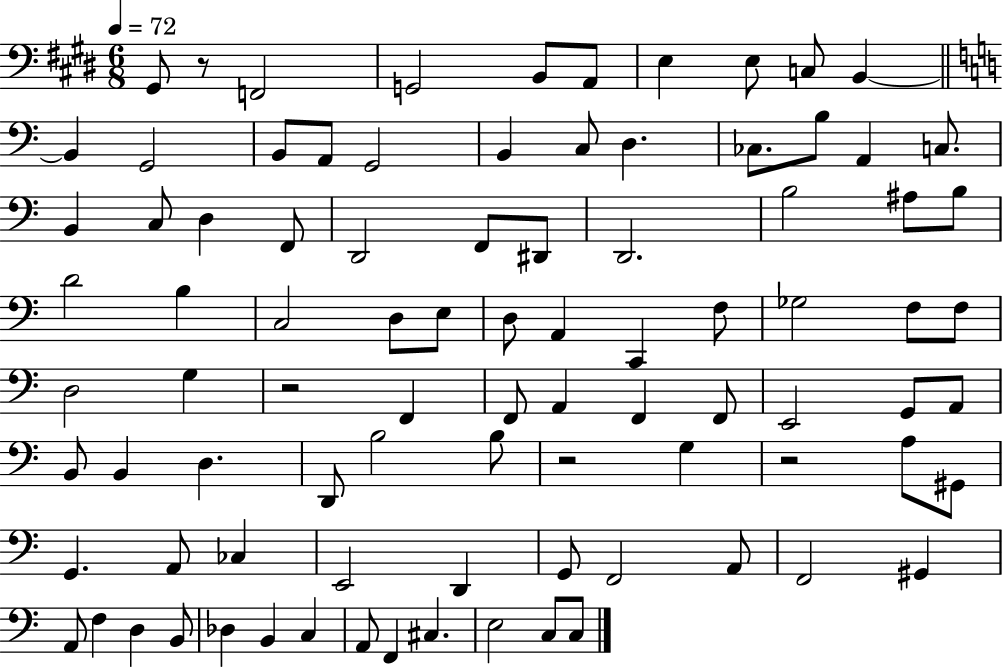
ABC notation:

X:1
T:
M:6/8
L:1/8
Q:1/4=72
K:E clef=bass
G,, z =F,,4 | =G,,4 B,, A,, | E,2 E, =C, B,,2- ||
K:C clef=bass
B,,2 G,,4 | B,, A,, G,,4 | B,,2 C, D,3 | _C,3/2 B, A,,2 =C,3/2 |
B,,2 C, D,2 F,, | D,,4 F,, ^D,, | D,,6 | B,4 ^A, B, |
D4 B,2 | C,4 D, E, | D, A,,2 C,,2 F, | _G,4 F, F, |
D,4 G,2 | z4 F,,2 | F,, A,,2 F,,2 F,, | E,,4 G,, A,, |
B,, B,,2 D,3 | D,, B,4 B, | z4 G,2 | z4 A, ^G,, |
G,,3 A,, _C,2 | E,,4 D,,2 | G,, F,,4 A,, | F,,4 ^G,,2 |
A,, F,2 D,2 B,, | _D,2 B,,2 C,2 | A,, F,,2 ^C,3 | E,4 C, C, |]